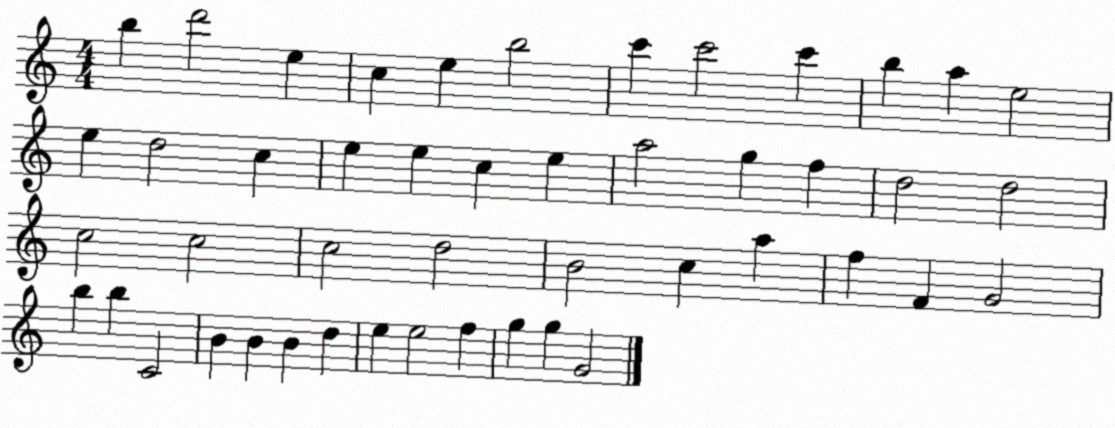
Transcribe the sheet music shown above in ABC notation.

X:1
T:
M:4/4
L:1/8
K:C
b2 d'4 e2 | c2 e2 b4 | c'2 c'4 c'2 | b2 a2 e4 |
e2 d4 c2 | e2 e2 c2 e2 | a4 g2 f2 | d4 d4 |
c4 c4 | c4 d4 | B4 c2 a2 | f2 F2 G4 |
b2 b2 C4 | B2 B2 B2 d2 | e2 e4 f2 | g2 g2 G4 |]